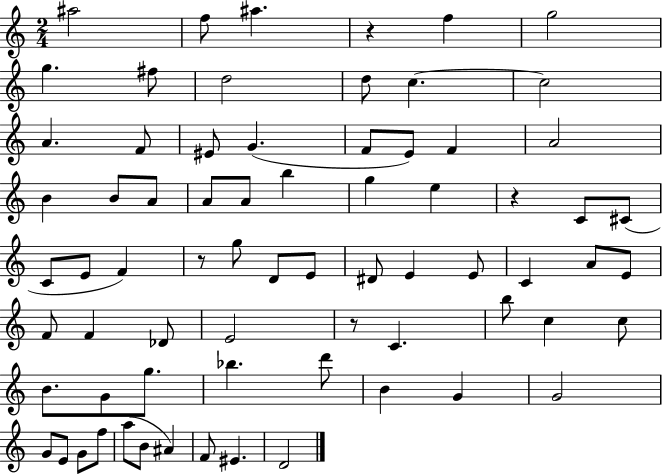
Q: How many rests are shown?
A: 4